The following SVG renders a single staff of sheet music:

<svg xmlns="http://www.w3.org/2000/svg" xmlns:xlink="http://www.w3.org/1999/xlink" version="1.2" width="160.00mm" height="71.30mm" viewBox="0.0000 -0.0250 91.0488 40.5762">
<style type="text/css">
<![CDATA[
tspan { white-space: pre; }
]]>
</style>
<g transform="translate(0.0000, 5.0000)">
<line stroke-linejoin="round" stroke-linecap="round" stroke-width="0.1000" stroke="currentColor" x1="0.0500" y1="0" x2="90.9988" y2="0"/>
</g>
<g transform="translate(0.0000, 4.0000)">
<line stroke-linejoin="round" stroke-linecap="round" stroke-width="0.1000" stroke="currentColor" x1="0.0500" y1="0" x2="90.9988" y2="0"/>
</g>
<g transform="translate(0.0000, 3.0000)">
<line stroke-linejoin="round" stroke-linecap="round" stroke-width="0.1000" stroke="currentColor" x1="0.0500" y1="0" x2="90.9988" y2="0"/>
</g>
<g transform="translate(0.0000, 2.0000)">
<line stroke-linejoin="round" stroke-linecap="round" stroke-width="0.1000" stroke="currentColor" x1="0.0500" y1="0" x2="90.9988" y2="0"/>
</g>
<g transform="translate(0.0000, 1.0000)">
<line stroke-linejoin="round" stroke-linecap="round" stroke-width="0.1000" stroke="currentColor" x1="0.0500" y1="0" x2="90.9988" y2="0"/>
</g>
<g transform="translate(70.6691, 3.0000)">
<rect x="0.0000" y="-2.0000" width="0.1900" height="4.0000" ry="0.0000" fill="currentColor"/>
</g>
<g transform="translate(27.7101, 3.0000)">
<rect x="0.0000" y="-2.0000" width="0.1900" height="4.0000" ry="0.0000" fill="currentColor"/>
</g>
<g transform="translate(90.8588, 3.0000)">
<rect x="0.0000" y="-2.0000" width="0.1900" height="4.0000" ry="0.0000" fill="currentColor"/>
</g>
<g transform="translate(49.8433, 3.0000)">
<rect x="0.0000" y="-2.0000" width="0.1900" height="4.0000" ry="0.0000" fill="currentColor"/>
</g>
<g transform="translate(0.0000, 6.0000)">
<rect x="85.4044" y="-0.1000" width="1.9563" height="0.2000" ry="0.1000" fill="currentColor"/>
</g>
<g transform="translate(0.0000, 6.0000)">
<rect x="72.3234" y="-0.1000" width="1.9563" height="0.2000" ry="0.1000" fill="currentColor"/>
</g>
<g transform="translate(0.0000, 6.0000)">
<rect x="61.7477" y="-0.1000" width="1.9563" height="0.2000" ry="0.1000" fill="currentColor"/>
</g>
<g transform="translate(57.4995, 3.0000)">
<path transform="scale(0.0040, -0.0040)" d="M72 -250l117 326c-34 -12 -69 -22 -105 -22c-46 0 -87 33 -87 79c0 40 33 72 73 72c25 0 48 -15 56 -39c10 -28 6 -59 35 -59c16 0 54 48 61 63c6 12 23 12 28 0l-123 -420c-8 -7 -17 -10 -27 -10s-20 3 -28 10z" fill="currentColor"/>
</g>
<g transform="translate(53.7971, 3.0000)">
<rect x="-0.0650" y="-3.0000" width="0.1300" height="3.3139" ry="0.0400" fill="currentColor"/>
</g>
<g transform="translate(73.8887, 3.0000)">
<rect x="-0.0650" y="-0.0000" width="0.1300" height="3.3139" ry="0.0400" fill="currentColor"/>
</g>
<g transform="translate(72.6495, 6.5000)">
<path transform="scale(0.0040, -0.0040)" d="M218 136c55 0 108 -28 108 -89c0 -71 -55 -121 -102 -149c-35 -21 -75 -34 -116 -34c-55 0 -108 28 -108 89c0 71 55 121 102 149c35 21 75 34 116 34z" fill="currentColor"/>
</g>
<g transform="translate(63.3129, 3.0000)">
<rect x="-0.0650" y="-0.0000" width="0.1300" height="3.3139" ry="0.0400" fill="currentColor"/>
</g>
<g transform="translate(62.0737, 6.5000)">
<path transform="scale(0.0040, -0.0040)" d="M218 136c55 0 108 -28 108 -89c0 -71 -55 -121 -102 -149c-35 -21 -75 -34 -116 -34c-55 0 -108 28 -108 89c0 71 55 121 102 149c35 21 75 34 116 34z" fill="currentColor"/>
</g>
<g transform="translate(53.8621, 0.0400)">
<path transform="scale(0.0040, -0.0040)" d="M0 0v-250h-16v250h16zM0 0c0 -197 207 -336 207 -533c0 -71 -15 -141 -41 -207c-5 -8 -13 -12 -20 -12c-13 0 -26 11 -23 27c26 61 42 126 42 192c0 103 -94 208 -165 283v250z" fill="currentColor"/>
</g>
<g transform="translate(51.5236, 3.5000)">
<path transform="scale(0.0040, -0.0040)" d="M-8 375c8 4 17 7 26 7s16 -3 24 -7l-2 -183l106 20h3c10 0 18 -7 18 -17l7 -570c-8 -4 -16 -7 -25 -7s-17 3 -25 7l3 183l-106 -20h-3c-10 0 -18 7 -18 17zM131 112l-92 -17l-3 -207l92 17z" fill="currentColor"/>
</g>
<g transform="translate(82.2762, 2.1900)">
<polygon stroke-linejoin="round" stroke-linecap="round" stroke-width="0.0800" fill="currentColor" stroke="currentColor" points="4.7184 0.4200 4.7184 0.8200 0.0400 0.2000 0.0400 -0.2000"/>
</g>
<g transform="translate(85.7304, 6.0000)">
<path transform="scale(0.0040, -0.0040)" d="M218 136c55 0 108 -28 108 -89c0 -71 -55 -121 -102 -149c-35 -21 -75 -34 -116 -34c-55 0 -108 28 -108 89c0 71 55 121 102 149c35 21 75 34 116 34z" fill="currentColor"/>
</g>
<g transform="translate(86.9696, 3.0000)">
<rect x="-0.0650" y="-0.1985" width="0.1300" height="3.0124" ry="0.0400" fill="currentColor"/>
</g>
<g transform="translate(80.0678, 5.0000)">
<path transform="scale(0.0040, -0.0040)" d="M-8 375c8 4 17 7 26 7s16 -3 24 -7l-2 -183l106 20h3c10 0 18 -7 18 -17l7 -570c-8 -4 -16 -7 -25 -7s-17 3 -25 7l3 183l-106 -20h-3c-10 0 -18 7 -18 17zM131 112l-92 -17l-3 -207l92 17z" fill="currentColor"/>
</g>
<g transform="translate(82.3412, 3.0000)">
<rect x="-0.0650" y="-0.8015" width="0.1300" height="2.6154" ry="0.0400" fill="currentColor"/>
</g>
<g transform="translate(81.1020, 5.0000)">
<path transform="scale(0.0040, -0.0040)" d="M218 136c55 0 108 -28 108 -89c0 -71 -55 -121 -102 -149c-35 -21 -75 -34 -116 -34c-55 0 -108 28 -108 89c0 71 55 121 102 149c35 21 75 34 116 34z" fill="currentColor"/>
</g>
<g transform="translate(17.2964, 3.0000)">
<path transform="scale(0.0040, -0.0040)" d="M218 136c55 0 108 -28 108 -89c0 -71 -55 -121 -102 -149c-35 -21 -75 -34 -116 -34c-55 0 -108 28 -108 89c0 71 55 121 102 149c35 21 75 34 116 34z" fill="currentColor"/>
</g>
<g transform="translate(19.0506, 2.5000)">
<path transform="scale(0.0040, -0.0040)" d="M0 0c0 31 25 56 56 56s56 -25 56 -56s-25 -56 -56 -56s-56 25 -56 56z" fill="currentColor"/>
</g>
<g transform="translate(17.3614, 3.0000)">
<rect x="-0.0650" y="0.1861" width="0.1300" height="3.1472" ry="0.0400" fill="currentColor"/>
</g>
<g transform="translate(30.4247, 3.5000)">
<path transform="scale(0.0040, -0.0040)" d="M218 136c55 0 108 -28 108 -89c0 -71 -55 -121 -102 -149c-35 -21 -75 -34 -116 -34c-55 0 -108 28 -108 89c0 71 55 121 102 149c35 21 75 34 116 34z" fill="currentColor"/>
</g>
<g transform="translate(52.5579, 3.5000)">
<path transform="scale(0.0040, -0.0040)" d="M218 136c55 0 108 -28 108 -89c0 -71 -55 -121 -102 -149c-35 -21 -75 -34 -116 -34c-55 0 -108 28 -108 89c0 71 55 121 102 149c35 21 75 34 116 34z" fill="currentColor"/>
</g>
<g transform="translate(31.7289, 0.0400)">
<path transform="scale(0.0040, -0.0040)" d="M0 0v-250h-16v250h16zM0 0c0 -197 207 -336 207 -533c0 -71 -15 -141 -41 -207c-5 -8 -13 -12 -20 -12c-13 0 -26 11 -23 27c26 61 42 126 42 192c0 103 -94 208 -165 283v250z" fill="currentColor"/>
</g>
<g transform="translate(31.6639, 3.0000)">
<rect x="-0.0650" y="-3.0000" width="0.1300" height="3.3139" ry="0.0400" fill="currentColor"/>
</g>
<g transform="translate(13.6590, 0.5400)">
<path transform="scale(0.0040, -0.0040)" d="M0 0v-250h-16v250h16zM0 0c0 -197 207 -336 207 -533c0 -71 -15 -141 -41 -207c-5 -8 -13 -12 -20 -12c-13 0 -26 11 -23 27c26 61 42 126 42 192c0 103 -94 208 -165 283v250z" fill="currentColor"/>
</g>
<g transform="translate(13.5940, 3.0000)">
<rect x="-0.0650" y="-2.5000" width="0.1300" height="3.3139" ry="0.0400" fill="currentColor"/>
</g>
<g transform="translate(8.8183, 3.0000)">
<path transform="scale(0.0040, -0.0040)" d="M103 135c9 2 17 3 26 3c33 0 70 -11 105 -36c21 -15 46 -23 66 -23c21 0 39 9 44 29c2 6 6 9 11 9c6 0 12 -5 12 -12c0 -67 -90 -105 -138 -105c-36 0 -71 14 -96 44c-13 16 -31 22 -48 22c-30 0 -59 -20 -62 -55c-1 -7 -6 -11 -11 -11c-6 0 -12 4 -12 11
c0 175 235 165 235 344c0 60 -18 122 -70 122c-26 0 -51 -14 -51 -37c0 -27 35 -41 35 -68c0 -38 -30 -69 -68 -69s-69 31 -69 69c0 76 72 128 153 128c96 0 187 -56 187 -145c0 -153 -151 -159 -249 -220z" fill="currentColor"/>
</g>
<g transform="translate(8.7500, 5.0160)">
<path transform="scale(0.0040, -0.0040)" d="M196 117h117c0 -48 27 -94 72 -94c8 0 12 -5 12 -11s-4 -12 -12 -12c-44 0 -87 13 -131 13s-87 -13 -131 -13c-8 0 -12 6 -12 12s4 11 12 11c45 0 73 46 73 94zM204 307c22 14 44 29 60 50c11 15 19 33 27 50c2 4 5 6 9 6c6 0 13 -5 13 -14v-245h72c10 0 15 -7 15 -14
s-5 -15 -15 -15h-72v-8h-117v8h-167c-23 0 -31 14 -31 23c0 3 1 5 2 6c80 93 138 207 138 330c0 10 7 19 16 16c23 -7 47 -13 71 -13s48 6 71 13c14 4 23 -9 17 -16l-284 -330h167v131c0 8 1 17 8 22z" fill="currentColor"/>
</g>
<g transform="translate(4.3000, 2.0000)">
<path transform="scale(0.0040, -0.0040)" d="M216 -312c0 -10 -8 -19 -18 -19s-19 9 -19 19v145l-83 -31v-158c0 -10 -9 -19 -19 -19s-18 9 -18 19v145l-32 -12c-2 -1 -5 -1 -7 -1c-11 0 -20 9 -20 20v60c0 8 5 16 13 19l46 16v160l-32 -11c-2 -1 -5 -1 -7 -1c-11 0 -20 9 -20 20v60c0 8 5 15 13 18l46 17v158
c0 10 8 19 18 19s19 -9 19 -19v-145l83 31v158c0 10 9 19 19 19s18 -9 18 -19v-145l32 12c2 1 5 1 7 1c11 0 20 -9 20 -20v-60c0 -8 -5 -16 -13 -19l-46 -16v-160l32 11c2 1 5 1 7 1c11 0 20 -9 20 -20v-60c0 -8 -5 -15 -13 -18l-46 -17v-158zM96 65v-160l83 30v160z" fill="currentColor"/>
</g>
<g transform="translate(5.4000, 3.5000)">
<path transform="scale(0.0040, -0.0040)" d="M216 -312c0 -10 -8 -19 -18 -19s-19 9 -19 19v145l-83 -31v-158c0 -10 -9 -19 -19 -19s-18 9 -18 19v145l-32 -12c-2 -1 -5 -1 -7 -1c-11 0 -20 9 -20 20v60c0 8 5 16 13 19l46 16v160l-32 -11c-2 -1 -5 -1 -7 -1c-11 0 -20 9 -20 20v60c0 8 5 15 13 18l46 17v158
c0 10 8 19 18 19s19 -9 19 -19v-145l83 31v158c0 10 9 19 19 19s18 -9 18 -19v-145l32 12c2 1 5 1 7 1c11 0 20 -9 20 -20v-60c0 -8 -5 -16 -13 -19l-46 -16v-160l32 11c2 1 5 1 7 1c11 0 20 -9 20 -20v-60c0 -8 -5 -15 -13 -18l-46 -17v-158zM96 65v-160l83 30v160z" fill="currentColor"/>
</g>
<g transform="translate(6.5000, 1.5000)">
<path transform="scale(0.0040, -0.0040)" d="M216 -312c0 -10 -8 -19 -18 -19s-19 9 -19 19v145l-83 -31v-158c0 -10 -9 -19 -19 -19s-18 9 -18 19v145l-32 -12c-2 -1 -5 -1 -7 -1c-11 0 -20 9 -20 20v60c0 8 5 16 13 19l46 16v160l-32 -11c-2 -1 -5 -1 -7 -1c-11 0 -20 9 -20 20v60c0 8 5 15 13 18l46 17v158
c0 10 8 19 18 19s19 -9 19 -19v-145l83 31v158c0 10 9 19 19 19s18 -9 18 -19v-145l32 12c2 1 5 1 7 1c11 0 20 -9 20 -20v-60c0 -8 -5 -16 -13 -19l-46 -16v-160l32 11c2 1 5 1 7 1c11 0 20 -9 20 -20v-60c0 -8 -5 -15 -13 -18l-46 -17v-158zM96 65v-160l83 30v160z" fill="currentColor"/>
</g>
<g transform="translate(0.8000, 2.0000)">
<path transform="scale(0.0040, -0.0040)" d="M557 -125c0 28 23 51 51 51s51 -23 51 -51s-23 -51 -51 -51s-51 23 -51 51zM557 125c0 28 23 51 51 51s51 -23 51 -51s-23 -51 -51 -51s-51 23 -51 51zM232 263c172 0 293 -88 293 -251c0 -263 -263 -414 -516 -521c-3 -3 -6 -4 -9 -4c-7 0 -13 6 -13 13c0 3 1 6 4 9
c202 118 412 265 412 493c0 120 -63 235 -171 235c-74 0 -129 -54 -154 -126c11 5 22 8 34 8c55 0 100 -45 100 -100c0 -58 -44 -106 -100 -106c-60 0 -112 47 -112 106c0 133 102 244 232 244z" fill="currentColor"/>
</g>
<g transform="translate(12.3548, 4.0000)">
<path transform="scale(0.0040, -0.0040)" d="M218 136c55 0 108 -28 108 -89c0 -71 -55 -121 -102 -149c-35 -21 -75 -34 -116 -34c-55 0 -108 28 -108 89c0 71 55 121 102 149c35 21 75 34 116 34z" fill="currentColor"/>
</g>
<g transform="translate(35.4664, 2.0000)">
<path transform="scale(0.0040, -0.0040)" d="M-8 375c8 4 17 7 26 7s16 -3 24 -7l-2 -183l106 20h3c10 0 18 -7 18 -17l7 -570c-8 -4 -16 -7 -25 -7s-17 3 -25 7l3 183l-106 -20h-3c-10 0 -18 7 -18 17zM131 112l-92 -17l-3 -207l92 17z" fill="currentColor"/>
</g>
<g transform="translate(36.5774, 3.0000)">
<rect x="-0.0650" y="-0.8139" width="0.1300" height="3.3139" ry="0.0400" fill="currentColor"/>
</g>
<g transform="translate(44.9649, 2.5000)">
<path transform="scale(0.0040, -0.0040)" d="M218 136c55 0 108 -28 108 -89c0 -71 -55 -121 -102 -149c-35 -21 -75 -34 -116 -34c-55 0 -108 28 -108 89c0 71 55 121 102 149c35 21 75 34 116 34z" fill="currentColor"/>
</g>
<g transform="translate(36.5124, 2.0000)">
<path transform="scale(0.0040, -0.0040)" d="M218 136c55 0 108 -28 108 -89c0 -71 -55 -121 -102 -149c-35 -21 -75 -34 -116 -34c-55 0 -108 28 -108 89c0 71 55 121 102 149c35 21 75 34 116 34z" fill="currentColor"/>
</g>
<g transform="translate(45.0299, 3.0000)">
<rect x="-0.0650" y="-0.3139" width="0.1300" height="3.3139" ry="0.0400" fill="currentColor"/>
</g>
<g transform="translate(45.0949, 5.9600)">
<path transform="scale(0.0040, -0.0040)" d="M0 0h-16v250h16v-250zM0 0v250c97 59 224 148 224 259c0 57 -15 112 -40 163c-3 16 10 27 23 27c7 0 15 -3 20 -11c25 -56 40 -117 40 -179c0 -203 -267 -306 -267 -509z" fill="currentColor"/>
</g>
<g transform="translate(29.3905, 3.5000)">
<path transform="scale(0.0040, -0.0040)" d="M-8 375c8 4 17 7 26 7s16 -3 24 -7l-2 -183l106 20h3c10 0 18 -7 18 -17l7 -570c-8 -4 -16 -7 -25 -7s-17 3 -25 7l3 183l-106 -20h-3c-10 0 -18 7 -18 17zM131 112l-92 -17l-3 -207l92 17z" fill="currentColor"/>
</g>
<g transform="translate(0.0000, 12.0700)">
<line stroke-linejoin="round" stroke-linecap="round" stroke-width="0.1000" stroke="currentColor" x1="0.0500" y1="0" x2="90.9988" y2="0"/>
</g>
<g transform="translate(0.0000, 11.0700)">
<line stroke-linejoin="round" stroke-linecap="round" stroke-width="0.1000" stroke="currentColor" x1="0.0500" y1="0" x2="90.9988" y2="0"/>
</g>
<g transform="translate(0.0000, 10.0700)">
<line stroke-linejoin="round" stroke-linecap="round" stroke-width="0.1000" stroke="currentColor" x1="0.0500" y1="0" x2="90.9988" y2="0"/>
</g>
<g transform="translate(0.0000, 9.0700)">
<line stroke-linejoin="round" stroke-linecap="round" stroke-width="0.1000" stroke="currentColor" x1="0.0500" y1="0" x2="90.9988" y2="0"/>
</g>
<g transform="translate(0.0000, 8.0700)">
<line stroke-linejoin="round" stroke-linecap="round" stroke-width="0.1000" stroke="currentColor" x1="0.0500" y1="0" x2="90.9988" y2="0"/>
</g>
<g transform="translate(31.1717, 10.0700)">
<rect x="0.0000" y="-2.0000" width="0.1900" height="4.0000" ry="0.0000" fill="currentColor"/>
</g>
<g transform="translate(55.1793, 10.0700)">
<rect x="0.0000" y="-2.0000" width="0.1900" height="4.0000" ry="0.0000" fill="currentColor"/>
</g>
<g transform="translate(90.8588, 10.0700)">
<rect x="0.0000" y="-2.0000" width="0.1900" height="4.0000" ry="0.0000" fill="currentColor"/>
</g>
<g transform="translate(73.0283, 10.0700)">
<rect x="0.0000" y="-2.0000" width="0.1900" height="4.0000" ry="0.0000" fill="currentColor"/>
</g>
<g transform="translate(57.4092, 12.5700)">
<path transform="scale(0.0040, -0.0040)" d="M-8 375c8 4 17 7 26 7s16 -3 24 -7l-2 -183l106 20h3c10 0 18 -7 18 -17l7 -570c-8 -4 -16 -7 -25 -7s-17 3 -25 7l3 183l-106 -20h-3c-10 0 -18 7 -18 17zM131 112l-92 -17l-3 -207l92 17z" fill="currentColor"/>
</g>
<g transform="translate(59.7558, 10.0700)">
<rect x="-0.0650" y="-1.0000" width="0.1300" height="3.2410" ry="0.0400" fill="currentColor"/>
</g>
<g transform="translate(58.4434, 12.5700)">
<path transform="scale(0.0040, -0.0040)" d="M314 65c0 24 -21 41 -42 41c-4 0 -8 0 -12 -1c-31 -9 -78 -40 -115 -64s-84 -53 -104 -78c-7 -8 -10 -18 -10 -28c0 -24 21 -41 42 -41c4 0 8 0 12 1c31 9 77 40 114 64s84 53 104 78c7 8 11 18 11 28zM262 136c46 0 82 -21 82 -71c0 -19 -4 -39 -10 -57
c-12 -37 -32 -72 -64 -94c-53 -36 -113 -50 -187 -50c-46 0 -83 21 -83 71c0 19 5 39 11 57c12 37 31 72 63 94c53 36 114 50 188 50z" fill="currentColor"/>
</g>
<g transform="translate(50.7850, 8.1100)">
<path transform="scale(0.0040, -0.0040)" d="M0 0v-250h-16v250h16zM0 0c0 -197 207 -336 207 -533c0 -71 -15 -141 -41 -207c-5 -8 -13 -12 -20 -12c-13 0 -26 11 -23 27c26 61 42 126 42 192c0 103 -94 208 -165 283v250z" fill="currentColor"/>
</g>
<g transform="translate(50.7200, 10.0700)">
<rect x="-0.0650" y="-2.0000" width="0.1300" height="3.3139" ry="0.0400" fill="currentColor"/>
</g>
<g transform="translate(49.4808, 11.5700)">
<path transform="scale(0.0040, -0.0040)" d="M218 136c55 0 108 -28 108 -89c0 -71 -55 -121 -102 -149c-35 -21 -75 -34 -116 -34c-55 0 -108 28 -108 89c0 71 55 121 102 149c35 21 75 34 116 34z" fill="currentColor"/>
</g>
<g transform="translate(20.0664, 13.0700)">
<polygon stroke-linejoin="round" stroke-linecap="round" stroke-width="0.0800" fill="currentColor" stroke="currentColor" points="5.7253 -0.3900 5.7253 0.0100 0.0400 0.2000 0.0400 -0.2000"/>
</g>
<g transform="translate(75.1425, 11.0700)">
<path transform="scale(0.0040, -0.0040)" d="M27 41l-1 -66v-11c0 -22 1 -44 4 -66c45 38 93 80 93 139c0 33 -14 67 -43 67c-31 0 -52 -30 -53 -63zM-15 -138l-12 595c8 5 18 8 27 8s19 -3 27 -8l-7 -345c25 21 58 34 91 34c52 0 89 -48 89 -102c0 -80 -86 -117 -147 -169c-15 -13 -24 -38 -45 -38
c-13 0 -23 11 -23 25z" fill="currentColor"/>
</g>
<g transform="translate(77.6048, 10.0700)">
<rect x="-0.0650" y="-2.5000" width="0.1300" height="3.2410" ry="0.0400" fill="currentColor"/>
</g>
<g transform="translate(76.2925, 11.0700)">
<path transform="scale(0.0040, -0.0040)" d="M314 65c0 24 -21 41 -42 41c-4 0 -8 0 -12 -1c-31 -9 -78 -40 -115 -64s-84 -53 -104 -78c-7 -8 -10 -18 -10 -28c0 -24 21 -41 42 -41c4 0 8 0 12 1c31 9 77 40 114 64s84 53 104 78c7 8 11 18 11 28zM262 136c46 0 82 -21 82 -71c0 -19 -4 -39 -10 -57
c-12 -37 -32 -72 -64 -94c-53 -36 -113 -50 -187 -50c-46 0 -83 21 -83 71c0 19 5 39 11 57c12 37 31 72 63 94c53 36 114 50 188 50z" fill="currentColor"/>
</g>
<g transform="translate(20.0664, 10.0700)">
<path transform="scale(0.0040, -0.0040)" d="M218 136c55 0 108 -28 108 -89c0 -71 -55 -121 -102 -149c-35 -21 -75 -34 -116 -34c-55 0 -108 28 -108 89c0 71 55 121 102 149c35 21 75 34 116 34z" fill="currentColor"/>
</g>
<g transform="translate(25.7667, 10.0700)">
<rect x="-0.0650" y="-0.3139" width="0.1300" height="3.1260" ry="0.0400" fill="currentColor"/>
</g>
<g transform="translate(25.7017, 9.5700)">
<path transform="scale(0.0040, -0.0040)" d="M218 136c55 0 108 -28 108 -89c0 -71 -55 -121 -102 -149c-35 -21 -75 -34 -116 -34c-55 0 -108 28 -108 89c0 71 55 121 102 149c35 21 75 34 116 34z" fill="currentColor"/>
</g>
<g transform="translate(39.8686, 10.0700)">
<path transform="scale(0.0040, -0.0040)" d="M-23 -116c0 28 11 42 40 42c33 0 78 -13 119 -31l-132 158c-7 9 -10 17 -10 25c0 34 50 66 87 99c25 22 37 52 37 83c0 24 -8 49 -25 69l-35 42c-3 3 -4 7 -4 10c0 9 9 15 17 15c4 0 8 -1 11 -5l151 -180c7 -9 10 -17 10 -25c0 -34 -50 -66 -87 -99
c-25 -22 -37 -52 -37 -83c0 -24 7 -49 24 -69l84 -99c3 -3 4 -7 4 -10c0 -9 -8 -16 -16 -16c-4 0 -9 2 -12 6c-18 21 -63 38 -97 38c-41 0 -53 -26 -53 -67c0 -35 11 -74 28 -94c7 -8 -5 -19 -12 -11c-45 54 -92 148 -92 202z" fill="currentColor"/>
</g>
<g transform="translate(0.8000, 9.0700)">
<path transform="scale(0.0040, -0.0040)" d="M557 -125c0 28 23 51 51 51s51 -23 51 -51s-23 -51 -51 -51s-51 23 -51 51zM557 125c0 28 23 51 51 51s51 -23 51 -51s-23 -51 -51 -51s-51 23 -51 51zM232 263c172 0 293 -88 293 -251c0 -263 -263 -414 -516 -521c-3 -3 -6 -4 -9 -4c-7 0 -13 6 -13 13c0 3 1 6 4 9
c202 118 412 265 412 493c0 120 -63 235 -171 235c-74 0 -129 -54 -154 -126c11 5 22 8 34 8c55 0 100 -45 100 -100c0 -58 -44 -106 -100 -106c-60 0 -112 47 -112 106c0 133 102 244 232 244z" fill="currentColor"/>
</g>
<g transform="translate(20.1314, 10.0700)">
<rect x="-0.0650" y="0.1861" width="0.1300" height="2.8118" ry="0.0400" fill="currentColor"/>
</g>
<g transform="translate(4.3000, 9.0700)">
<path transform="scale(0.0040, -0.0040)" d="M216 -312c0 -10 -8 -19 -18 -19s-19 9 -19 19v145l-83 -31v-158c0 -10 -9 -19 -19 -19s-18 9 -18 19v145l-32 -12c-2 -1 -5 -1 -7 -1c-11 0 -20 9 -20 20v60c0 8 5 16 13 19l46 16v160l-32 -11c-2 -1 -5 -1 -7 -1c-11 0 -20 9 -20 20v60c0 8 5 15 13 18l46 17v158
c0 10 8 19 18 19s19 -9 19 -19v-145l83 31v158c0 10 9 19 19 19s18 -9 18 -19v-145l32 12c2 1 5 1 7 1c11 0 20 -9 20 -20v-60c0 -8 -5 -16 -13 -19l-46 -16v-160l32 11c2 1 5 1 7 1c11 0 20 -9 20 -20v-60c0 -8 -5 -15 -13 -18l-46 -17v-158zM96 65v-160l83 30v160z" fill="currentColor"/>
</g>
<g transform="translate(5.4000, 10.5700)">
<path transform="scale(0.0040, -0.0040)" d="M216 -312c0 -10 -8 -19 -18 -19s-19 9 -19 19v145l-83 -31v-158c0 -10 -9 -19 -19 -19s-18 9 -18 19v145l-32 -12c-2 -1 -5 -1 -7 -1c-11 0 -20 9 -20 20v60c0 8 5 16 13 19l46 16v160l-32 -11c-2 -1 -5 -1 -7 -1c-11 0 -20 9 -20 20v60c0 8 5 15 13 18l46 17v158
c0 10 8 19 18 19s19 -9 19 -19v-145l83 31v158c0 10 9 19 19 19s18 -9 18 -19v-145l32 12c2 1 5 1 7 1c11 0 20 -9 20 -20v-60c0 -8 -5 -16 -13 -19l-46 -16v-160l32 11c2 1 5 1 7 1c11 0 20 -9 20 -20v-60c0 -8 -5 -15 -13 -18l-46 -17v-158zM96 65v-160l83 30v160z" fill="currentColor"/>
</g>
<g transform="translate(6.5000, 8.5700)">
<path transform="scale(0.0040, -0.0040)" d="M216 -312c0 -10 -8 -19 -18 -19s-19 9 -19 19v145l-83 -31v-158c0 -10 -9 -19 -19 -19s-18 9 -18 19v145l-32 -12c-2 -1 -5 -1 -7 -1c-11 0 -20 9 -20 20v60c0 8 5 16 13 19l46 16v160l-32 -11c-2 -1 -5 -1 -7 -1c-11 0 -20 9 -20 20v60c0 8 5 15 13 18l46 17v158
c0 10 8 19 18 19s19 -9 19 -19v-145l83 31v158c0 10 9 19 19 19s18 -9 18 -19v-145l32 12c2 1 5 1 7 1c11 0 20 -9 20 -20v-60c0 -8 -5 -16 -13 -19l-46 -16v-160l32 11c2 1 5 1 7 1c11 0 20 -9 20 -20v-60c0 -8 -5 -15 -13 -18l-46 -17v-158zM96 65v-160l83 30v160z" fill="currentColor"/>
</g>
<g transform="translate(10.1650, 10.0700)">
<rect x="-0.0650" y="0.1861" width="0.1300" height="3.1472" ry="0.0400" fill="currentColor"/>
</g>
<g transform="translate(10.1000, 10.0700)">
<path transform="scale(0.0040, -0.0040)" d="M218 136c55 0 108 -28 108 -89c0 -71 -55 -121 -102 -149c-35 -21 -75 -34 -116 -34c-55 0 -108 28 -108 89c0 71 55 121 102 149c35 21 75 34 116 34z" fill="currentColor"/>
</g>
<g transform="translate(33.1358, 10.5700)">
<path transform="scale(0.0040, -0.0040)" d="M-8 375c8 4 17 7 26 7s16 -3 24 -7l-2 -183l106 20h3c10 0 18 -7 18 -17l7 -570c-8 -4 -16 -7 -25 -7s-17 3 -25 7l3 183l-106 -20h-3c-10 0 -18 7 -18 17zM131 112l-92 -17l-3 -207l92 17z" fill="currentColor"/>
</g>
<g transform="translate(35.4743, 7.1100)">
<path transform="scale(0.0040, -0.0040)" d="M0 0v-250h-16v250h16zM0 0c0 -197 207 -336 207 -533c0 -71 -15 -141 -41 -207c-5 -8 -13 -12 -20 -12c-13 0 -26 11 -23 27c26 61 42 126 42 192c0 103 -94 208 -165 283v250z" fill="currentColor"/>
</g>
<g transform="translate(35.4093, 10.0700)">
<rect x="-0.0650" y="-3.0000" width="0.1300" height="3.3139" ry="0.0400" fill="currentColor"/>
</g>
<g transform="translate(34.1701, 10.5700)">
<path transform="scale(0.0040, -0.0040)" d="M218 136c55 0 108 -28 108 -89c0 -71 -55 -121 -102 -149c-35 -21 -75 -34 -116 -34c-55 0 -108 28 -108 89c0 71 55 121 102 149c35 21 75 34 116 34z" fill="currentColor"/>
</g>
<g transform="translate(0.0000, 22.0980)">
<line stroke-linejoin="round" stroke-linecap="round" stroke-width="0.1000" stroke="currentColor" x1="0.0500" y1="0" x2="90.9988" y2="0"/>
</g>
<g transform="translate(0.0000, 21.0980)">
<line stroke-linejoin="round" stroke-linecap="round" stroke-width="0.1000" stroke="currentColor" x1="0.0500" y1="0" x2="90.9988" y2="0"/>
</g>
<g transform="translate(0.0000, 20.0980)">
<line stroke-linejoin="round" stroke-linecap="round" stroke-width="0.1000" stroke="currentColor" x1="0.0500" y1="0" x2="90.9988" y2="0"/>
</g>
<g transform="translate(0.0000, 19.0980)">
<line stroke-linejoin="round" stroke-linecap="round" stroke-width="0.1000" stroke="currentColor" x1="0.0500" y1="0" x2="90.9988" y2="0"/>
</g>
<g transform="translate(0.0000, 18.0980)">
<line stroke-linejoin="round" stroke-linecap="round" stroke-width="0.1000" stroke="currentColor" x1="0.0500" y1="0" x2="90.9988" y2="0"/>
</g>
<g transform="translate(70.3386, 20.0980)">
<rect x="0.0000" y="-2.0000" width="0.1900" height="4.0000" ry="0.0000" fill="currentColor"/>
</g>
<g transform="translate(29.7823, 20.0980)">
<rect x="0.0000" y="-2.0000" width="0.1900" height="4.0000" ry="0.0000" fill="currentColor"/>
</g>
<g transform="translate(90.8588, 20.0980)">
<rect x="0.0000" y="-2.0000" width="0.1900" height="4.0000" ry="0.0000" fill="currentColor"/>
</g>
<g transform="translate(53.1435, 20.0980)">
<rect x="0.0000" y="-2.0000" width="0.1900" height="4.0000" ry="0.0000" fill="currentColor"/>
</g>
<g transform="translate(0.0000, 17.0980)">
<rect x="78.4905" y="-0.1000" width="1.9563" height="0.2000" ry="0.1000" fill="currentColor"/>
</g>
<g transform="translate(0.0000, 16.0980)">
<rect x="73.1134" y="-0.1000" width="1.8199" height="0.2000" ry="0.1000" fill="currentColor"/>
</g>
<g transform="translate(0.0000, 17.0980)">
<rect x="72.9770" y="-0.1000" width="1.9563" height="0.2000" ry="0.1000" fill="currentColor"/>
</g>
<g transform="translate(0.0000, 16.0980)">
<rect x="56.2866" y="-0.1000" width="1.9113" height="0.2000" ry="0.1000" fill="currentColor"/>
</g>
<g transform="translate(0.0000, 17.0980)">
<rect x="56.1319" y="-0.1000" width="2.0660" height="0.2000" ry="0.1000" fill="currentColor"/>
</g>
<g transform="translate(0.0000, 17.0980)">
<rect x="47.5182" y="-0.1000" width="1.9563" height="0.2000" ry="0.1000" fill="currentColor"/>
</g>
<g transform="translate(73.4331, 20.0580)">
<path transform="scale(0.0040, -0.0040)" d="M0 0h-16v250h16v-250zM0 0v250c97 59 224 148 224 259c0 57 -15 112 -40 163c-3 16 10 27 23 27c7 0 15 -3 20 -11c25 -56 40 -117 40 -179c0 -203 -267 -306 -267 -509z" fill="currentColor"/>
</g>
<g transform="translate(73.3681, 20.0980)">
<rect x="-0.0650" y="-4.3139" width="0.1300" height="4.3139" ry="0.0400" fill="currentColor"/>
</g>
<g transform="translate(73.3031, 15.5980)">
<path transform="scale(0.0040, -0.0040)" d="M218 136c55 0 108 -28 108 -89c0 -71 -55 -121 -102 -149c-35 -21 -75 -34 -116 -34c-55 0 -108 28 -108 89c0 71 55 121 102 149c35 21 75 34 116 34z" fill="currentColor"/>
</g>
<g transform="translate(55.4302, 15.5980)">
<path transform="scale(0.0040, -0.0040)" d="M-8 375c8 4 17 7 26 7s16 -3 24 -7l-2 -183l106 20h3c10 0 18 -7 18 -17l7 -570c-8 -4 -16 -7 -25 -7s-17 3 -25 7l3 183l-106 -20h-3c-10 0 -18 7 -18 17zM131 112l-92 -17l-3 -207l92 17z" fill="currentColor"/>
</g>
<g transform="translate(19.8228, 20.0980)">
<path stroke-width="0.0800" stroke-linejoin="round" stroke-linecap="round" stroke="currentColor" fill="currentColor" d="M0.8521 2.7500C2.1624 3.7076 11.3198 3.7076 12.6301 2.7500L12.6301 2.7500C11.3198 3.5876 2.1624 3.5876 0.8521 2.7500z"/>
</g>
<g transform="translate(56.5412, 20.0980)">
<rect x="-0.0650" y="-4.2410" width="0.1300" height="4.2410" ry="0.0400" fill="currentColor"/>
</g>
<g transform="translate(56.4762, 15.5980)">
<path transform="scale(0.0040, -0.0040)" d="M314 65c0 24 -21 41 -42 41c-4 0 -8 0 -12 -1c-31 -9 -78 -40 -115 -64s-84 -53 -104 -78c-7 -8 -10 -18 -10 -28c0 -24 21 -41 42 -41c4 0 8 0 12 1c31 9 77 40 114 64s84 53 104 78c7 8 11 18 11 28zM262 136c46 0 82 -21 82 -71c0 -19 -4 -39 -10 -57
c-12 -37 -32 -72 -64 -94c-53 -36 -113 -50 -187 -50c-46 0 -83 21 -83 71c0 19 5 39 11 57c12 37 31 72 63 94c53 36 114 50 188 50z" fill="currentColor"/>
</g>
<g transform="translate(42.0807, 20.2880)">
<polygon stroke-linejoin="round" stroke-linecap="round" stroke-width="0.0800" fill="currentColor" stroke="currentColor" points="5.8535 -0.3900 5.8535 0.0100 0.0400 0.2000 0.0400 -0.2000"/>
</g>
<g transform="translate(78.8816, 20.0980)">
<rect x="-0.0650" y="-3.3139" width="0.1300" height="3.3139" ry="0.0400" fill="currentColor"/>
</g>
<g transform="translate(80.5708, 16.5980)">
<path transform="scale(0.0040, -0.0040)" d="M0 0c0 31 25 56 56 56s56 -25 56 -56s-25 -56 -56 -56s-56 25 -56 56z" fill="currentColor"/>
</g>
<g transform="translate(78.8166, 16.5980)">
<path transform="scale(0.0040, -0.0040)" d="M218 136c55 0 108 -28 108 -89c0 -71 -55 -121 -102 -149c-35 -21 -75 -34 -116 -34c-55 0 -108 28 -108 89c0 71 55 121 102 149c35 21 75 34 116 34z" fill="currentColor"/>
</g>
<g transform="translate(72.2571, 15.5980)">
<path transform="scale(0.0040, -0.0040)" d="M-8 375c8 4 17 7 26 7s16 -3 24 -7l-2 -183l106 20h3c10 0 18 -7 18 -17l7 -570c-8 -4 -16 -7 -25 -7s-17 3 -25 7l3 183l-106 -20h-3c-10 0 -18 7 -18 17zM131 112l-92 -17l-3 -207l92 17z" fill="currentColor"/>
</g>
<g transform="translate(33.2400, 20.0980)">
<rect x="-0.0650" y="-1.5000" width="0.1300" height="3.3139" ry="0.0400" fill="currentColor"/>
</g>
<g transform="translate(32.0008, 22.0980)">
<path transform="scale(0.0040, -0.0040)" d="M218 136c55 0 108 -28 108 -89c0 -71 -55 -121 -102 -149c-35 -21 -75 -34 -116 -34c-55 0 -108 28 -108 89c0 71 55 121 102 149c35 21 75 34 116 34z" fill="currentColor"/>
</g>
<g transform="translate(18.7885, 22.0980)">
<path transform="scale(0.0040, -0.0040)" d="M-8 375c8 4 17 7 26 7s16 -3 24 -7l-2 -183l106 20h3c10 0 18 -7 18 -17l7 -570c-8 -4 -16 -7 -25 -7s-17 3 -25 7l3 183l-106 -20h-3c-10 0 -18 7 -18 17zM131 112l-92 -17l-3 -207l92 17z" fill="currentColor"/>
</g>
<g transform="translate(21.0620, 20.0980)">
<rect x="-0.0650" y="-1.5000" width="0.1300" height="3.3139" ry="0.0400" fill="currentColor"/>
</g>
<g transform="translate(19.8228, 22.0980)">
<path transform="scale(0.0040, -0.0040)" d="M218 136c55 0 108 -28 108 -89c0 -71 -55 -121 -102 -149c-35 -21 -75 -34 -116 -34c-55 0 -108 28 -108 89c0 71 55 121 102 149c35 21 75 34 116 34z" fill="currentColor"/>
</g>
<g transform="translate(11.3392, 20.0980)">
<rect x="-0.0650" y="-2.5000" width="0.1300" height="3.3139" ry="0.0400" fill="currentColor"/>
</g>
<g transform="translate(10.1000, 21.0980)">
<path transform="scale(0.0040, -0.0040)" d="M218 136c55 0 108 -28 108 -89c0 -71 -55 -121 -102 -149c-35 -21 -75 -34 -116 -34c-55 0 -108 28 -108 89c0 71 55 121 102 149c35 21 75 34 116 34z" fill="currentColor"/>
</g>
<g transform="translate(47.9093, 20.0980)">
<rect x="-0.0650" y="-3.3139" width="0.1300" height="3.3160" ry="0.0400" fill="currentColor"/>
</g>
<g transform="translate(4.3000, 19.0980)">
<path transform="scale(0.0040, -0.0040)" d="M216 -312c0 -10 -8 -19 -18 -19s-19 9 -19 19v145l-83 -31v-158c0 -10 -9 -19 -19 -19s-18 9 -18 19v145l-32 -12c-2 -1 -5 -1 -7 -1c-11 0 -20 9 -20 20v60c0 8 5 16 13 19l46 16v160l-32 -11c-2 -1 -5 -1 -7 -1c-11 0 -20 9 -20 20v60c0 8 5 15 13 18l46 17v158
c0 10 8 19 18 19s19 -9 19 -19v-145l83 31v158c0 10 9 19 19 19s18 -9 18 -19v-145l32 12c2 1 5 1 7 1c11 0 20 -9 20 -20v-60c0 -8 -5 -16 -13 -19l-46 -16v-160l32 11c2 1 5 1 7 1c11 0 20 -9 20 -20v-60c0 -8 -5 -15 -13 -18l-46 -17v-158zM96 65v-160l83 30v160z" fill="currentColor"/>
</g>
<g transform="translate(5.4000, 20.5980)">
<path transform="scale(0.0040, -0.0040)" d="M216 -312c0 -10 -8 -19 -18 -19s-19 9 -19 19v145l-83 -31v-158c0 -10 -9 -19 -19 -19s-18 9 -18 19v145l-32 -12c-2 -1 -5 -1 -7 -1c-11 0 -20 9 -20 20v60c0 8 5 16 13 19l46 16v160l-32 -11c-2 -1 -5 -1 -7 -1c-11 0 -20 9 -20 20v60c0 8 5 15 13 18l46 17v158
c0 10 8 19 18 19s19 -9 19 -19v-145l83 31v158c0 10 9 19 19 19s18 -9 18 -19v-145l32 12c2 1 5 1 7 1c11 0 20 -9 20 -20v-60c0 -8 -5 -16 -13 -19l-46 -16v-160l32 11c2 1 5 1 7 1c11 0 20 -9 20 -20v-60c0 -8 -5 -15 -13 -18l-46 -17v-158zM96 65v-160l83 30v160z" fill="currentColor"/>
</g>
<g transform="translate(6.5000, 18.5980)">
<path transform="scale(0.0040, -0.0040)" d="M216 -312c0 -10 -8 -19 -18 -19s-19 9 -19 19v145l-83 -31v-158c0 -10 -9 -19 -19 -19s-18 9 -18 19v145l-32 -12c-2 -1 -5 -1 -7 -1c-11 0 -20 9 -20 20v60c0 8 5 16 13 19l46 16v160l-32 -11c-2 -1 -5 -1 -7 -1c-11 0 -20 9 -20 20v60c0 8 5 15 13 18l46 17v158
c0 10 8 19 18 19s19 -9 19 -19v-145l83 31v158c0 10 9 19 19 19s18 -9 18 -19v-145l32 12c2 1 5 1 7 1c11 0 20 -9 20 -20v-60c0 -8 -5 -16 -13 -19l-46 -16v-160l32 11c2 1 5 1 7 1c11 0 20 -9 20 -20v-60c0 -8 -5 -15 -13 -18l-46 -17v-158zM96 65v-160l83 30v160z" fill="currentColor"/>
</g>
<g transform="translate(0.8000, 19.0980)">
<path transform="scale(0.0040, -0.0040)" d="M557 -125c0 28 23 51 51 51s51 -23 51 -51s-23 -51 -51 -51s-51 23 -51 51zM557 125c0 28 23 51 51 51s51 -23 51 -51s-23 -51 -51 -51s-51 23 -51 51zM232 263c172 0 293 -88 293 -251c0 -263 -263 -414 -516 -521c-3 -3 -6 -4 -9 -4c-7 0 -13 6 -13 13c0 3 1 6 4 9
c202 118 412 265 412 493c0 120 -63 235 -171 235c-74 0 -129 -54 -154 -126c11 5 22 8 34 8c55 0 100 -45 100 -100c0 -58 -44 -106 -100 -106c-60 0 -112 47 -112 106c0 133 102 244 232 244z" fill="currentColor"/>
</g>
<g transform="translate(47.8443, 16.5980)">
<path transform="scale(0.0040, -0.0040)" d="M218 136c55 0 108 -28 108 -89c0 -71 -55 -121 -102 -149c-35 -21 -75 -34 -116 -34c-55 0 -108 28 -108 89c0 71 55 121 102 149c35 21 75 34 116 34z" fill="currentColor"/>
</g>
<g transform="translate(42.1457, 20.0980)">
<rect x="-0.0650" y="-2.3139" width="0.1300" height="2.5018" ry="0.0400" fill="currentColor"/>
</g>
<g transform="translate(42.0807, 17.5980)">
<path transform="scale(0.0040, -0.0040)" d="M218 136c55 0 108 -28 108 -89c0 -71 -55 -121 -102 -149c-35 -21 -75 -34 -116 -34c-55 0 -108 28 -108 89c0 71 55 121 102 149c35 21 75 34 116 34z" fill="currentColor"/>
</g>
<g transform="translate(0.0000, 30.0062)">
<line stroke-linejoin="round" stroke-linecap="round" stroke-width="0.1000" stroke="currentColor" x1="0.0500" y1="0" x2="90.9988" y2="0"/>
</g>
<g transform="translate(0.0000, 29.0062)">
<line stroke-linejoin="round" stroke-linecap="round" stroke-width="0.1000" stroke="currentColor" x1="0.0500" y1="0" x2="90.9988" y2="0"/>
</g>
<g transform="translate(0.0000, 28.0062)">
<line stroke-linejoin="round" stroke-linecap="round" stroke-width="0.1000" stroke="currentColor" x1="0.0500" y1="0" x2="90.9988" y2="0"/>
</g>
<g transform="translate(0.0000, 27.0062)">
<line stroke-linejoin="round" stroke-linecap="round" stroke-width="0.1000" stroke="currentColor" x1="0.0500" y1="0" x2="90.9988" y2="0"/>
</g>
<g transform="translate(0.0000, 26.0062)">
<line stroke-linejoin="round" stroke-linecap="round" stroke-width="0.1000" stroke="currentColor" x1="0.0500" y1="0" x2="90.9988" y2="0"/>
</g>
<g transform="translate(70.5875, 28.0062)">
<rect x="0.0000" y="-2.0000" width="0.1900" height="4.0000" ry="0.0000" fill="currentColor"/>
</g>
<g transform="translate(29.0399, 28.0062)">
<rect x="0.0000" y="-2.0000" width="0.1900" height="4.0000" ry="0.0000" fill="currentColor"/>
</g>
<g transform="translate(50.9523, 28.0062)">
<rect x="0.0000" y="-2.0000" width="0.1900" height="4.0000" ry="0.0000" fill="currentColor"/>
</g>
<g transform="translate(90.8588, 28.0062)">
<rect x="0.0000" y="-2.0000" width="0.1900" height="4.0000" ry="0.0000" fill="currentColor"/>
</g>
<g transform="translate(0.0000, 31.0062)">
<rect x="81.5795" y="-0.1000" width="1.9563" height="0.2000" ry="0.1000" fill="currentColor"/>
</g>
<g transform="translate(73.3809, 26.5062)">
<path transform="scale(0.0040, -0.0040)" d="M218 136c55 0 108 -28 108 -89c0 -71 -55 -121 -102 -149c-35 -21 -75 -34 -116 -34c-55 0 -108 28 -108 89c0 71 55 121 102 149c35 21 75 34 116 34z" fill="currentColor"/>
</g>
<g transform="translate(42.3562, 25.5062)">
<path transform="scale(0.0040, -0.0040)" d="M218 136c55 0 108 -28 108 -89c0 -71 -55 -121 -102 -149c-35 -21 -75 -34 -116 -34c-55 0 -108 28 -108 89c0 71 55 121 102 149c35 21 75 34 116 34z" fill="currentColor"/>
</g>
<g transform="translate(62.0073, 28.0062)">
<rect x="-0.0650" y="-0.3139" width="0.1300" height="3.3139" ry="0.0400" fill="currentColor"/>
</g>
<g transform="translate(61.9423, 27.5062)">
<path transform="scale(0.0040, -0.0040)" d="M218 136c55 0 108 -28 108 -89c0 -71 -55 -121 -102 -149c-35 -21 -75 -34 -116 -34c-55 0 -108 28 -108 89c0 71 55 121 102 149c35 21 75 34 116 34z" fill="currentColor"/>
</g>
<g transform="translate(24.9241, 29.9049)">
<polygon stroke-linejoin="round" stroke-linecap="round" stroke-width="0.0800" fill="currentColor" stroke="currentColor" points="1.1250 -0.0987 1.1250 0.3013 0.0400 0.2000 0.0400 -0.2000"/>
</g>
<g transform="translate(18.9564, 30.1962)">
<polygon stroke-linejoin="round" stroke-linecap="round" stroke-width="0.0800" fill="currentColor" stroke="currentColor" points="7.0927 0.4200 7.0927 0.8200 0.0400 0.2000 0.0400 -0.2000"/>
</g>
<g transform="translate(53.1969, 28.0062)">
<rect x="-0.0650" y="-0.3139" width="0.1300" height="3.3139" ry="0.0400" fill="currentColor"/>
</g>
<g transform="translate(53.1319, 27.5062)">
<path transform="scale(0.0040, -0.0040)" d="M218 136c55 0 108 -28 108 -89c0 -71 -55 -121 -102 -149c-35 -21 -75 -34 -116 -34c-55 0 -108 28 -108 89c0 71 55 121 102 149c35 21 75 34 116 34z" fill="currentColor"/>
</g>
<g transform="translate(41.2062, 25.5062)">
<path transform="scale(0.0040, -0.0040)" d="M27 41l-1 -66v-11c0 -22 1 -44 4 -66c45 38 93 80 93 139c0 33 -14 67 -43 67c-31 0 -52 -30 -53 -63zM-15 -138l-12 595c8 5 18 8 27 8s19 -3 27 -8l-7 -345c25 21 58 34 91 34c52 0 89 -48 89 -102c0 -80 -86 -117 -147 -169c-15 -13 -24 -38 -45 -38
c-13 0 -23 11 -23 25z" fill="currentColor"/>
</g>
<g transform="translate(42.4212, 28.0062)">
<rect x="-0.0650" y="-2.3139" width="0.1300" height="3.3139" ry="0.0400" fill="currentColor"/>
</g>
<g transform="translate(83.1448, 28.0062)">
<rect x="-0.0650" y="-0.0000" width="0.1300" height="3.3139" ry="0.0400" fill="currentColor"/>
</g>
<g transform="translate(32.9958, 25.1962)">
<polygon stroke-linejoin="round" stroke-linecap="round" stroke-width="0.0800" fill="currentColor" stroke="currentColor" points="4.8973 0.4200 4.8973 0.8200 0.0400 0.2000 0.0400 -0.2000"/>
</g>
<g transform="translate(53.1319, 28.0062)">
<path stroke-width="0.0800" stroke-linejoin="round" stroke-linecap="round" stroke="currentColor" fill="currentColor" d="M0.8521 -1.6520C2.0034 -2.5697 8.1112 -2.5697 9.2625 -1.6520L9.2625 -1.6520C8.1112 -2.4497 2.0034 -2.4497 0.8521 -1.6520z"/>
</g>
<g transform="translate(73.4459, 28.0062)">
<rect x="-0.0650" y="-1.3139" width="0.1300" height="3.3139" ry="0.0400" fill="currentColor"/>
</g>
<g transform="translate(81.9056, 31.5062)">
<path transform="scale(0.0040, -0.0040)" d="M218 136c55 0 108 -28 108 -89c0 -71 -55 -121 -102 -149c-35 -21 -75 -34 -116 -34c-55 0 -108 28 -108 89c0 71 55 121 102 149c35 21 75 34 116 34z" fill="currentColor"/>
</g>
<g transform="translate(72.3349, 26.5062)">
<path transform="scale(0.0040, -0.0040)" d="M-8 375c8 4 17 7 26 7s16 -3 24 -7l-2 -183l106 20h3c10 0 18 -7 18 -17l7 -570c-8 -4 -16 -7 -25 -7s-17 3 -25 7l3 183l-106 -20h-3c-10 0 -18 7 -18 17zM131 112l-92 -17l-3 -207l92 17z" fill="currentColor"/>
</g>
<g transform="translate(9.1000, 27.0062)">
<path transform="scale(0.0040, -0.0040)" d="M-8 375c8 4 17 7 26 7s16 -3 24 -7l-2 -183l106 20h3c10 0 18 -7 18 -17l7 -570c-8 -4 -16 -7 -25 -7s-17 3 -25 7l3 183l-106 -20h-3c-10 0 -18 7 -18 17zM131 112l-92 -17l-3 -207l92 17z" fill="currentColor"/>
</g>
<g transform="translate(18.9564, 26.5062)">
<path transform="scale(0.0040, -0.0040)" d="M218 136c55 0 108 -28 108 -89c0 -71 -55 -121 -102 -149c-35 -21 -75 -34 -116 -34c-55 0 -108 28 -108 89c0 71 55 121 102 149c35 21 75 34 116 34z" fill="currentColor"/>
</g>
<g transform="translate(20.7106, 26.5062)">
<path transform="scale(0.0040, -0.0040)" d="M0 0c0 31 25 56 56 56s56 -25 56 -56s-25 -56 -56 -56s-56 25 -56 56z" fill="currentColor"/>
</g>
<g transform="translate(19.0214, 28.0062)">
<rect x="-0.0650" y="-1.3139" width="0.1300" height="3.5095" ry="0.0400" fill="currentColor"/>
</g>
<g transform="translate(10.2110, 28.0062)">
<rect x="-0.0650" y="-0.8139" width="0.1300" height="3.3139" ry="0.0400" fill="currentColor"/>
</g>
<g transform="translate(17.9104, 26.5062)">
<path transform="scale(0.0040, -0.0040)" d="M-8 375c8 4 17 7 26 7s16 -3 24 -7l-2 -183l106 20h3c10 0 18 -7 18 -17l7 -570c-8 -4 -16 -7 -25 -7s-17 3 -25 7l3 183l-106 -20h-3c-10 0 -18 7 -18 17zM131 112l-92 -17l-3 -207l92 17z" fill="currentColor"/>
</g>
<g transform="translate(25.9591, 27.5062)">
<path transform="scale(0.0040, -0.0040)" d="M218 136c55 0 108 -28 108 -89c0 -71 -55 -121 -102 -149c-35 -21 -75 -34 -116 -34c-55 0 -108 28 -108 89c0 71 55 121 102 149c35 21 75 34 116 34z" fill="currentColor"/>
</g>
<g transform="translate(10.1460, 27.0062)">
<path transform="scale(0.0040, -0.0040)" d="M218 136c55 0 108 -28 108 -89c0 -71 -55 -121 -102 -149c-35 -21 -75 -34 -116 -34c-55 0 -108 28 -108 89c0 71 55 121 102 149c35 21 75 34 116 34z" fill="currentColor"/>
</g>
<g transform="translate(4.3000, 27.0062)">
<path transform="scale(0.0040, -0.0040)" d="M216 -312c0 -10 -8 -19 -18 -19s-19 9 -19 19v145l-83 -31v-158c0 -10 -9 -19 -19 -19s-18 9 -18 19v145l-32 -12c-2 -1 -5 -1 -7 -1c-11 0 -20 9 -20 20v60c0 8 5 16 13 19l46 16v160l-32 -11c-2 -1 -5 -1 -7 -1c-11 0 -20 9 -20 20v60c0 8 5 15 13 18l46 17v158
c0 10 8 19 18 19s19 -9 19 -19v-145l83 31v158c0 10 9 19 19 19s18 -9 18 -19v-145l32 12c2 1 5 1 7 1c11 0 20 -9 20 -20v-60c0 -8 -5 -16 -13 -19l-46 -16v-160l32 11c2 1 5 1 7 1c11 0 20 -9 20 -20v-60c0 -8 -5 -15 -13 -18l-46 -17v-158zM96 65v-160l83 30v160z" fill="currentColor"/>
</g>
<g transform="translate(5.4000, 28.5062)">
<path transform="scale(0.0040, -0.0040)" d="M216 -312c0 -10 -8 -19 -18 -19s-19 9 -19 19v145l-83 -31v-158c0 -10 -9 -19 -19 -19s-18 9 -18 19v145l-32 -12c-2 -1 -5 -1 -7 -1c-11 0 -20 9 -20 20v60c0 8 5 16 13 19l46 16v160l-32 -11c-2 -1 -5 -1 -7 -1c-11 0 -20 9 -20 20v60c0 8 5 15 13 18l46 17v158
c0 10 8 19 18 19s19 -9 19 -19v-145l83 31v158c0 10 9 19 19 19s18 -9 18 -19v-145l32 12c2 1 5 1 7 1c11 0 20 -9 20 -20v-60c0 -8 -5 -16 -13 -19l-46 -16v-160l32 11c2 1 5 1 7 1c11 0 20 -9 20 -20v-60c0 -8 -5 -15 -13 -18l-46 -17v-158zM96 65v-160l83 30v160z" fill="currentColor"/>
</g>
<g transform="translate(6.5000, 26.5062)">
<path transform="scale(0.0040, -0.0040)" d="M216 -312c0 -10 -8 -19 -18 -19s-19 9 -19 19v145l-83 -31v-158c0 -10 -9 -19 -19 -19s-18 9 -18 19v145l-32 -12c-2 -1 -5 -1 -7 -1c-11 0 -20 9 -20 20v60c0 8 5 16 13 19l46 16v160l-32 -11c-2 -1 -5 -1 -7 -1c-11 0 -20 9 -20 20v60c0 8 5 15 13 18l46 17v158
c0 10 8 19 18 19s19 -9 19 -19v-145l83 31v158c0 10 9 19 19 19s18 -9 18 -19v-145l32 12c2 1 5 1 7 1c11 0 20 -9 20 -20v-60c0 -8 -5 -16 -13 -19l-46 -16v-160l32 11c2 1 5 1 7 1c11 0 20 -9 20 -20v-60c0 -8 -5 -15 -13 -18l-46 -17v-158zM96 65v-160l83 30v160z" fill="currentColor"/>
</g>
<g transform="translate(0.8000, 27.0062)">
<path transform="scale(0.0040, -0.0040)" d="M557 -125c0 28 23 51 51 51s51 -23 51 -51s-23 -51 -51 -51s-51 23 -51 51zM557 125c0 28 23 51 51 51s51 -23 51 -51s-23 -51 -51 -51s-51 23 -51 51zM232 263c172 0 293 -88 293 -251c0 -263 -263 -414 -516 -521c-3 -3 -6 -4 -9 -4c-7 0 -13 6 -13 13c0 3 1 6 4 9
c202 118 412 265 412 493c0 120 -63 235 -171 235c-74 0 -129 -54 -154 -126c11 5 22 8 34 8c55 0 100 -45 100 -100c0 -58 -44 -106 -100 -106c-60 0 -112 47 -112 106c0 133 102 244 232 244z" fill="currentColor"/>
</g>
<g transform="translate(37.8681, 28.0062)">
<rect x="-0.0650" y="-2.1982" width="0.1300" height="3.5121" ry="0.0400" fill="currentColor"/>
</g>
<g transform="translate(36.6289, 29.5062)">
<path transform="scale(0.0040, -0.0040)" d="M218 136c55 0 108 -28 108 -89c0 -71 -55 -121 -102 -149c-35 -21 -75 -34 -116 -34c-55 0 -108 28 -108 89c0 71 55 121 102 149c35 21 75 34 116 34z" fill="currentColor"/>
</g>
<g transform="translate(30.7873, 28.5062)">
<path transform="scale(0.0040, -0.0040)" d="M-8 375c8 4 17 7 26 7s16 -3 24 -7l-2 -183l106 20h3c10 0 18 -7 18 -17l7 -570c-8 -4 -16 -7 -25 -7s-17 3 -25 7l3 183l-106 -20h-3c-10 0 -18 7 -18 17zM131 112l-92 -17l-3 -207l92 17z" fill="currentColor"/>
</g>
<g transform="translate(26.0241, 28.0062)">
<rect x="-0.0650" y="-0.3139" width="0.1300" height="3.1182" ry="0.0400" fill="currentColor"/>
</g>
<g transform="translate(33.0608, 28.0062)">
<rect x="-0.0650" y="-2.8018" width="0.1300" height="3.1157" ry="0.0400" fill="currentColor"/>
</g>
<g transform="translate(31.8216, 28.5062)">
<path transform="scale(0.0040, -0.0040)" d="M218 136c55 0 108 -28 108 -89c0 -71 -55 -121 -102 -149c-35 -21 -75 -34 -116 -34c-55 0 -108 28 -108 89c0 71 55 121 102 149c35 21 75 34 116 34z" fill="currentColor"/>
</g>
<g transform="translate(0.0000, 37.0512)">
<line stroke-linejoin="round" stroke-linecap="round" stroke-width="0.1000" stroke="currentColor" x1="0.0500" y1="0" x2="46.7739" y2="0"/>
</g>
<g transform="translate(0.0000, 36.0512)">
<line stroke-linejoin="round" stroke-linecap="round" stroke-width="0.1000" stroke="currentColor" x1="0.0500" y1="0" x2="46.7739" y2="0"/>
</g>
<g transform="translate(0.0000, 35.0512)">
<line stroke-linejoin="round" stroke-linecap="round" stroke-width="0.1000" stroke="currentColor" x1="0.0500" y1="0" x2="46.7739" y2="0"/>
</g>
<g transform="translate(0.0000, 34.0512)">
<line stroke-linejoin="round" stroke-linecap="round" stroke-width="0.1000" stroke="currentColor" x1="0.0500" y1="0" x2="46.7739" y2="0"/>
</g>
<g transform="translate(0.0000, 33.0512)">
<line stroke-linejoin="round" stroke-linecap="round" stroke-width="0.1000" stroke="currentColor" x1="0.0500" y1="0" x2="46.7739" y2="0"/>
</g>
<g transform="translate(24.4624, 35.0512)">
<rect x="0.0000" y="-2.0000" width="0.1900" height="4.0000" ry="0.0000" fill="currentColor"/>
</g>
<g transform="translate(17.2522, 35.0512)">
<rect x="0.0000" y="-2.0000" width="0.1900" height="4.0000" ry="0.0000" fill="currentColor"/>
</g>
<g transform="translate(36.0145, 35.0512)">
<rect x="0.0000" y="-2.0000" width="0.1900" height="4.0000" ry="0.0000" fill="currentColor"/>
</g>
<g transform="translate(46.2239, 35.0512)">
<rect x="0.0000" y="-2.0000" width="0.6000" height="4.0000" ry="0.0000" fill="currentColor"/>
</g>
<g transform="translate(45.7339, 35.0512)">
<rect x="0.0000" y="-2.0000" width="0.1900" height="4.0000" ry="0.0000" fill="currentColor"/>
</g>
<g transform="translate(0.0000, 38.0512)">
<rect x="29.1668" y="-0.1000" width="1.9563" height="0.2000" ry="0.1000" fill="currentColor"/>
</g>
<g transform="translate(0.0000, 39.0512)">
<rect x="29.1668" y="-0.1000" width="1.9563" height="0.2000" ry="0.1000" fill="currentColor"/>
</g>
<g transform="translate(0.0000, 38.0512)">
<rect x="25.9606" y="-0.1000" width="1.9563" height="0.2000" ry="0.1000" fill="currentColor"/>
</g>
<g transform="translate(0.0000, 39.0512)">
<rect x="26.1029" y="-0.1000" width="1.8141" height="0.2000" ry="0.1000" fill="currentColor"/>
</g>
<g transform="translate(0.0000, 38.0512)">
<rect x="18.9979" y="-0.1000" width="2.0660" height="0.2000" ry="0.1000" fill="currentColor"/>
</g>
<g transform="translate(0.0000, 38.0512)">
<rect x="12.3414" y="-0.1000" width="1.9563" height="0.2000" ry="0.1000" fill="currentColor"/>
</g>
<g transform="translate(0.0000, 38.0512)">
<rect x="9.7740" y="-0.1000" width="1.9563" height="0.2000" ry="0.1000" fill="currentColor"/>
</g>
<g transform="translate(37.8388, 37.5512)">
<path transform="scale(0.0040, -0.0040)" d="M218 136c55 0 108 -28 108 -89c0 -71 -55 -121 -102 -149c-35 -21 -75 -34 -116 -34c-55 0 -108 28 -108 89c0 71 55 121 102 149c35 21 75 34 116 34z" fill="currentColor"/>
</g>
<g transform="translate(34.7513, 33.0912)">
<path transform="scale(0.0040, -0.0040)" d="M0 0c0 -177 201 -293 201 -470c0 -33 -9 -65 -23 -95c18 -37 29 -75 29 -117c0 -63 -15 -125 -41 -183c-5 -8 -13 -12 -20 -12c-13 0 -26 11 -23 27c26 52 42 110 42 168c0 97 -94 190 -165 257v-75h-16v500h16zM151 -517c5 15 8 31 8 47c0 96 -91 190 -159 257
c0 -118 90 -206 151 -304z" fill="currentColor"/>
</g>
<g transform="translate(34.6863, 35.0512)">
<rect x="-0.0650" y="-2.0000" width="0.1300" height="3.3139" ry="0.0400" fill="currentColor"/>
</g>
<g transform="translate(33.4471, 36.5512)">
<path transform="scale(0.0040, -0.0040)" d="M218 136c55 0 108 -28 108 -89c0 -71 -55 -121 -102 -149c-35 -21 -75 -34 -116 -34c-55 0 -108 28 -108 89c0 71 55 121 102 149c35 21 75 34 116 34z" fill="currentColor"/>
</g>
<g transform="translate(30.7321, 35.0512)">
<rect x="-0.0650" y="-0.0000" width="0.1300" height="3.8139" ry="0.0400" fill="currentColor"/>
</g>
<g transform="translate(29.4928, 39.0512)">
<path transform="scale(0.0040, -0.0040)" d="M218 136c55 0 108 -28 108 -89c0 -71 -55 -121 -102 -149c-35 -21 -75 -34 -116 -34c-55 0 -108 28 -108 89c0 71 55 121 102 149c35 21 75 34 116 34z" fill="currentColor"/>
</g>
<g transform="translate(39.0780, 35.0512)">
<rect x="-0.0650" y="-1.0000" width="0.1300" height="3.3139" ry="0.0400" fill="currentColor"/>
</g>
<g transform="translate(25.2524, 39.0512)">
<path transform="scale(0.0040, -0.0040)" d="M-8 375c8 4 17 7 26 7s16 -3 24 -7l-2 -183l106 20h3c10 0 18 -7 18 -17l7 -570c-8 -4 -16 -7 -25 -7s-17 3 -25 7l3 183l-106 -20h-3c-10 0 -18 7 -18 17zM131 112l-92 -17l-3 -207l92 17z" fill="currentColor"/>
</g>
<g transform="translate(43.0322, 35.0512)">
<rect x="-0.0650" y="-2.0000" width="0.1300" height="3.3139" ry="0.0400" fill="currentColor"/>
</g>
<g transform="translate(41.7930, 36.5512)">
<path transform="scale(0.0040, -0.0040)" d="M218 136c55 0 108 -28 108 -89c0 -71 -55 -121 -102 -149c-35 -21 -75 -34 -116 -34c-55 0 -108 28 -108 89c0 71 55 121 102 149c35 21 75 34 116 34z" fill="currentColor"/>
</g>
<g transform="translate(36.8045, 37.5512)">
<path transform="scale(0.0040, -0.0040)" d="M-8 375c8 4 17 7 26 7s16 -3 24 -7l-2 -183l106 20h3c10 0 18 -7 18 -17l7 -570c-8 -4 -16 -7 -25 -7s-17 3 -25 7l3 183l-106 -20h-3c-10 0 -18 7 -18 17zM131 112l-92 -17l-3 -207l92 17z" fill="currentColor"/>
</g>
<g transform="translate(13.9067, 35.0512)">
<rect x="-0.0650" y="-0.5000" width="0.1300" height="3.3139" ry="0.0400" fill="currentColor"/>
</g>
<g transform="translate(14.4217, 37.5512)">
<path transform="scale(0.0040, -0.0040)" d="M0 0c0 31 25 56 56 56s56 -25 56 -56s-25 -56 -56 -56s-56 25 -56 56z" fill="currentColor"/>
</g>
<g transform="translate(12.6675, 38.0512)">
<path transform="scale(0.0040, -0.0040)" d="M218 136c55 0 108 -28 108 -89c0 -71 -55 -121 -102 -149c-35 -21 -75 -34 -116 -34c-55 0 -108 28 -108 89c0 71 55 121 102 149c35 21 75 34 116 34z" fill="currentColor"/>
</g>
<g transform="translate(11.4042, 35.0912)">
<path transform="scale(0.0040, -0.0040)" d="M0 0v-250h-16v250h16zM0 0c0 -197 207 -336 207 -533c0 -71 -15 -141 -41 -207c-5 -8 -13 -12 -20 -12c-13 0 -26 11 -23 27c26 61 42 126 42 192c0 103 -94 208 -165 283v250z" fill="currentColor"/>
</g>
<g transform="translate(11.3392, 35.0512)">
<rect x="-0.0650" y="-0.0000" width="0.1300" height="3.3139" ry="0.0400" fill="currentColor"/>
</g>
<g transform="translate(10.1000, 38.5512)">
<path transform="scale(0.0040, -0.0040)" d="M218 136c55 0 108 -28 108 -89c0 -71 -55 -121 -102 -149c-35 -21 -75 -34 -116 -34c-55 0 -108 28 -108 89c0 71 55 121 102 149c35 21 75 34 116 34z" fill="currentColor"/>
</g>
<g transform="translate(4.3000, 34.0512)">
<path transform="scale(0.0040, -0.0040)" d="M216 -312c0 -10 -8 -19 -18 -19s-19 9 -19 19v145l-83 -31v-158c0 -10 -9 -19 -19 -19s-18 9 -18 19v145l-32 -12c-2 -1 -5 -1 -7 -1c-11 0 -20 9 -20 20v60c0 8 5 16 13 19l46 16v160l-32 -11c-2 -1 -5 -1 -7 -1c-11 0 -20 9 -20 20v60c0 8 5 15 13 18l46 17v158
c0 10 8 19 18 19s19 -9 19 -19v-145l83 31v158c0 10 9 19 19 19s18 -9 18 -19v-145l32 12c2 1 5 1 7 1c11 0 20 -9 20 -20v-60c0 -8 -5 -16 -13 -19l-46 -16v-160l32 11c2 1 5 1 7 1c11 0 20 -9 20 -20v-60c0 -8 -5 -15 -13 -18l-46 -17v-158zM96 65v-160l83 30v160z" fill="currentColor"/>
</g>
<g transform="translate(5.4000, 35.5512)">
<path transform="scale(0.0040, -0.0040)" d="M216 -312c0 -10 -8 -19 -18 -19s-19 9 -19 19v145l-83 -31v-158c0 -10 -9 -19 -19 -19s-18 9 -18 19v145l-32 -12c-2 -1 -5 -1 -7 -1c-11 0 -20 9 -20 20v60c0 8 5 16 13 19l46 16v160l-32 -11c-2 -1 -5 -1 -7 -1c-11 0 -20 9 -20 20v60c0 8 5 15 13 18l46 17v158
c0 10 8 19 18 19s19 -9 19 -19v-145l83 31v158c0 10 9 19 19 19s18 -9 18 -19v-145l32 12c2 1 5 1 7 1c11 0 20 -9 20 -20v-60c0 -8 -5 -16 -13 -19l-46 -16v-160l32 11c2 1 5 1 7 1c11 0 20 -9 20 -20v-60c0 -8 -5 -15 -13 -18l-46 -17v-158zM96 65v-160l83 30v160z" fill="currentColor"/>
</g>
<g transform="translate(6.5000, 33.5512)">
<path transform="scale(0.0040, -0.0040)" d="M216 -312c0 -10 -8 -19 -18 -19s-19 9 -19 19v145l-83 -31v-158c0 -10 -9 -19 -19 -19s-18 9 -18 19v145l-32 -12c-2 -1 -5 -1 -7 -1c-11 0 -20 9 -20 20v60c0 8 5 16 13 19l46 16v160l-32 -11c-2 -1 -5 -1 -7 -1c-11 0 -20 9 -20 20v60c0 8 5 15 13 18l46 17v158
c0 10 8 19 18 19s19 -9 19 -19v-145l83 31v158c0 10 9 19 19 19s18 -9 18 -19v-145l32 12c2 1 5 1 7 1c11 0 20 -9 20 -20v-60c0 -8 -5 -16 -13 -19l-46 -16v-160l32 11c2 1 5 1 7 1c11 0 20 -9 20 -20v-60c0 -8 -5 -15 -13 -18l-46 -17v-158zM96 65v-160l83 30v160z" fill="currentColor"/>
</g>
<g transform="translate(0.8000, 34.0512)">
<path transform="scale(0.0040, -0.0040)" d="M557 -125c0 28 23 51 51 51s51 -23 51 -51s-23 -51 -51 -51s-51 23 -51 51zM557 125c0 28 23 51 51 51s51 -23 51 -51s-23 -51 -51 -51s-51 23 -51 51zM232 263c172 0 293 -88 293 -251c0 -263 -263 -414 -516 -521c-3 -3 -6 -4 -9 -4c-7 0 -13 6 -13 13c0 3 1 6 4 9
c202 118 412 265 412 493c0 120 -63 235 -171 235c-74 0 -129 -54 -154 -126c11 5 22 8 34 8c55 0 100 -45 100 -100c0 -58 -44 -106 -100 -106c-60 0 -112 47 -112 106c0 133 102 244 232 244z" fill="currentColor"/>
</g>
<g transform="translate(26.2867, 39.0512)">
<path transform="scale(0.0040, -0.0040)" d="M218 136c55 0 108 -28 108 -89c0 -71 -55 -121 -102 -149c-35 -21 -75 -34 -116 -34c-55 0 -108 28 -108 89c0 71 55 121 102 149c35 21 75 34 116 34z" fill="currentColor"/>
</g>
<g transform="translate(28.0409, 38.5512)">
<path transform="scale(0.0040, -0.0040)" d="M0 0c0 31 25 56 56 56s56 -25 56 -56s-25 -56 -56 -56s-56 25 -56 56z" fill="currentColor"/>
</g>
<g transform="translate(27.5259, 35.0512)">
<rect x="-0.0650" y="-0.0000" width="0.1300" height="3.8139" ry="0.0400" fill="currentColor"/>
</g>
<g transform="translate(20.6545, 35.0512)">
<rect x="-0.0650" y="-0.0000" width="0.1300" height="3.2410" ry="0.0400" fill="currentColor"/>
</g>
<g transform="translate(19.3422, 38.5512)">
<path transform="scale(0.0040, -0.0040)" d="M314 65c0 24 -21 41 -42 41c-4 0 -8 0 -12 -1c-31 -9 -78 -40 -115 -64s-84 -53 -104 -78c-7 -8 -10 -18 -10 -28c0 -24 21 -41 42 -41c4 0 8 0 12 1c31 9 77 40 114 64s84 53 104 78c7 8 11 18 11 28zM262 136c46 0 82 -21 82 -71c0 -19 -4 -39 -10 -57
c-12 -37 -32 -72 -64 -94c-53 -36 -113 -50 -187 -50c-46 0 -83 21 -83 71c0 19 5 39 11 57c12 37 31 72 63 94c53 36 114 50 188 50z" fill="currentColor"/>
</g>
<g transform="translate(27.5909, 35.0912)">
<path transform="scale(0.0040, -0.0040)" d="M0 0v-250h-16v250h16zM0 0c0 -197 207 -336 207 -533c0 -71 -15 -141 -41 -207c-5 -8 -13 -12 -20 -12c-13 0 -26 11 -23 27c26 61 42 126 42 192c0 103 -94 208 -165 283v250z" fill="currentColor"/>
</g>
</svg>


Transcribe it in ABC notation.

X:1
T:
M:2/4
L:1/8
K:A clef=bass
B,, D,3 | =C, =F,2 E, | =C, z D,,2 | D,,2 =G,, E,, |
D,2 D, E, | =C, z2 A,, | =F,,4 | _B,,4 |
B,,2 =G,,2- | =G,,2 B, D | =F4 | =F D3 |
=F,2 =G,3/2 E,/2 | =C, A,, _B,2 | E,2- E,2 | =G,2 D,,2 |
D,, E,,3 | D,,4 | =C,,3/2 =C,,2 A,,/2 | =F,,2 A,,2 |]